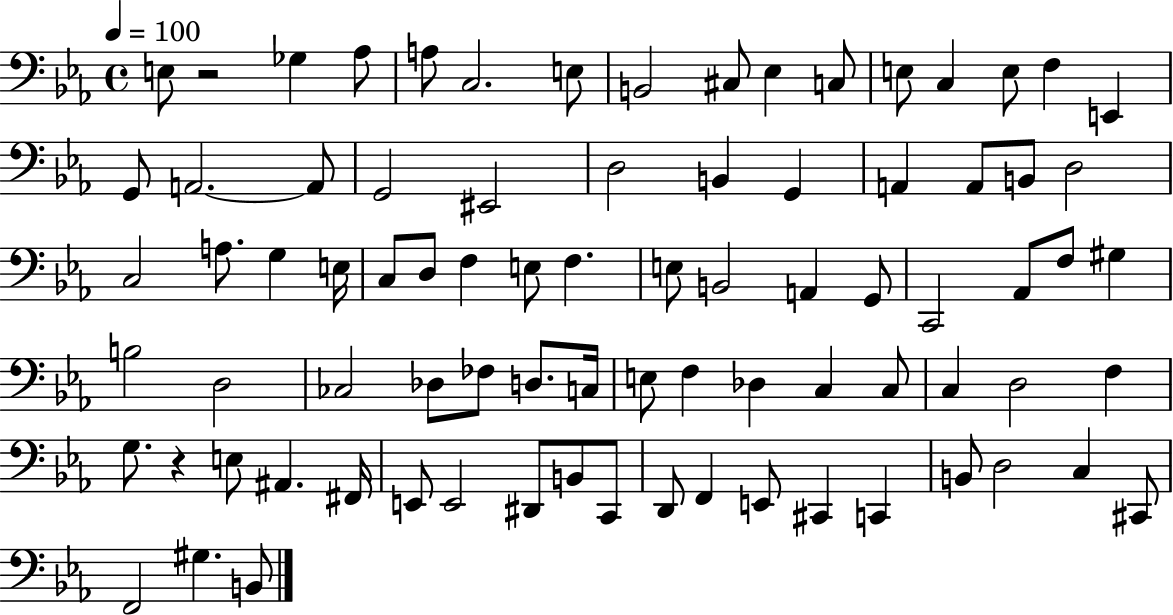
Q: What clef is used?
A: bass